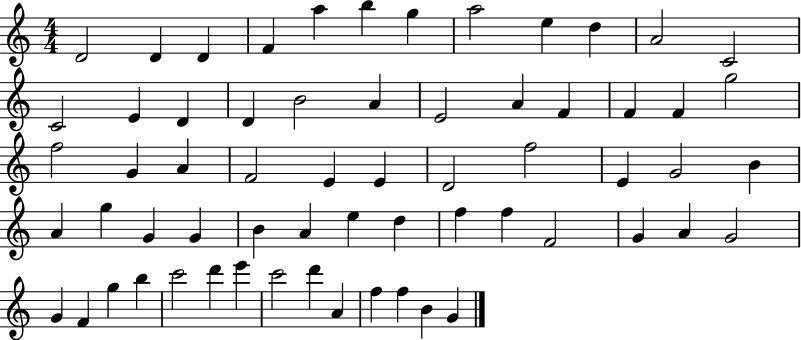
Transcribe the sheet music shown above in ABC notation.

X:1
T:
M:4/4
L:1/8
K:C
D4 D2 D2 | F2 a2 b2 g2 | a4 e2 d2 | A4 C4 |
C4 E2 D2 | D2 B4 A2 | E4 A2 F2 | F2 F2 g4 |
f4 G2 A2 | F4 E2 E2 | D4 f4 | E2 G4 B2 |
A2 g2 G2 G2 | B2 A2 e2 d2 | f2 f2 F4 | G2 A2 G4 |
G2 F2 g2 b2 | c'4 d'2 e'2 | c'4 d'2 A2 | f2 f2 B2 G2 |]